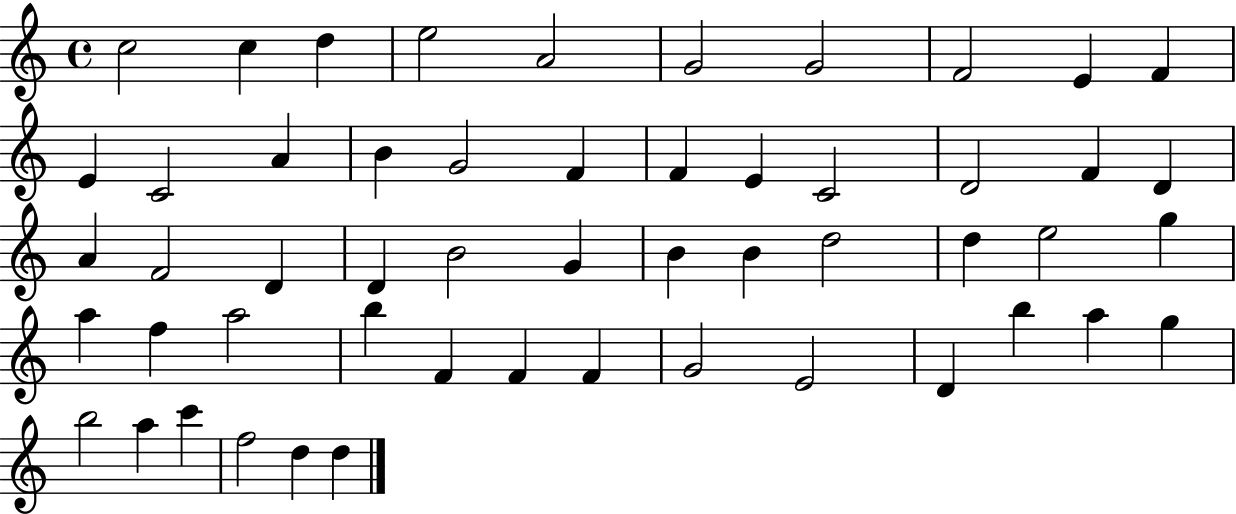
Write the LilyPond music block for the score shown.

{
  \clef treble
  \time 4/4
  \defaultTimeSignature
  \key c \major
  c''2 c''4 d''4 | e''2 a'2 | g'2 g'2 | f'2 e'4 f'4 | \break e'4 c'2 a'4 | b'4 g'2 f'4 | f'4 e'4 c'2 | d'2 f'4 d'4 | \break a'4 f'2 d'4 | d'4 b'2 g'4 | b'4 b'4 d''2 | d''4 e''2 g''4 | \break a''4 f''4 a''2 | b''4 f'4 f'4 f'4 | g'2 e'2 | d'4 b''4 a''4 g''4 | \break b''2 a''4 c'''4 | f''2 d''4 d''4 | \bar "|."
}